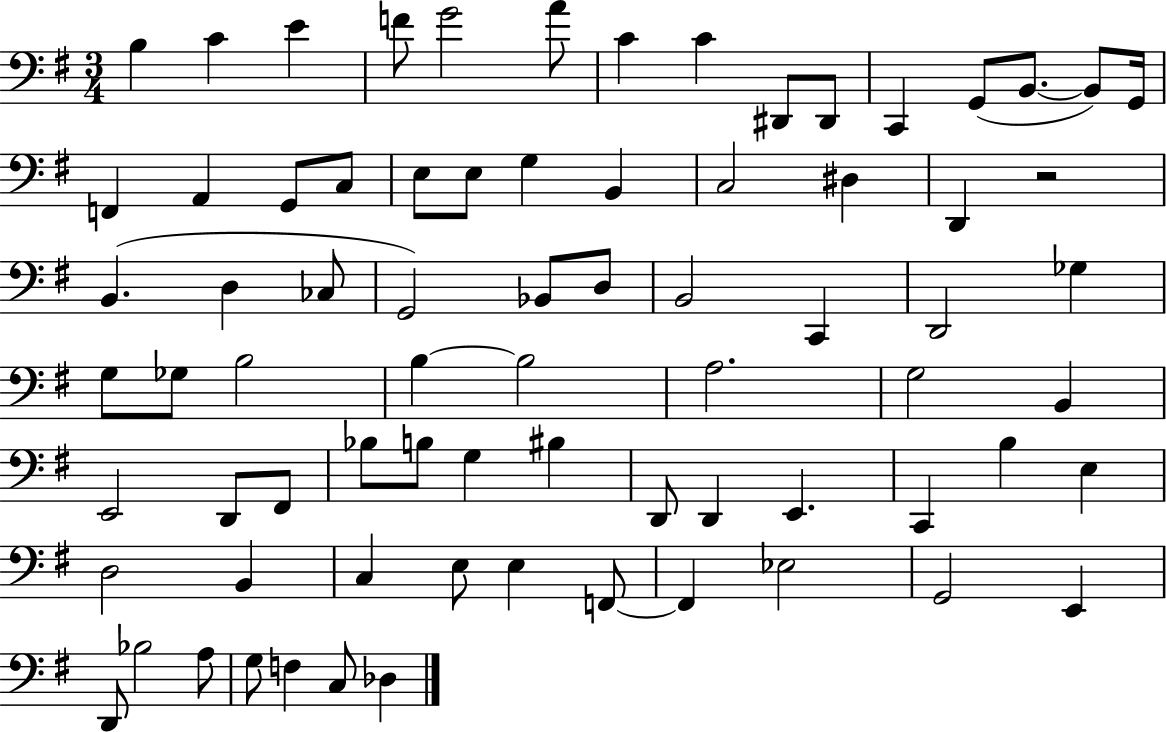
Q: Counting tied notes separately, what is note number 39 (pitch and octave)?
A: B3